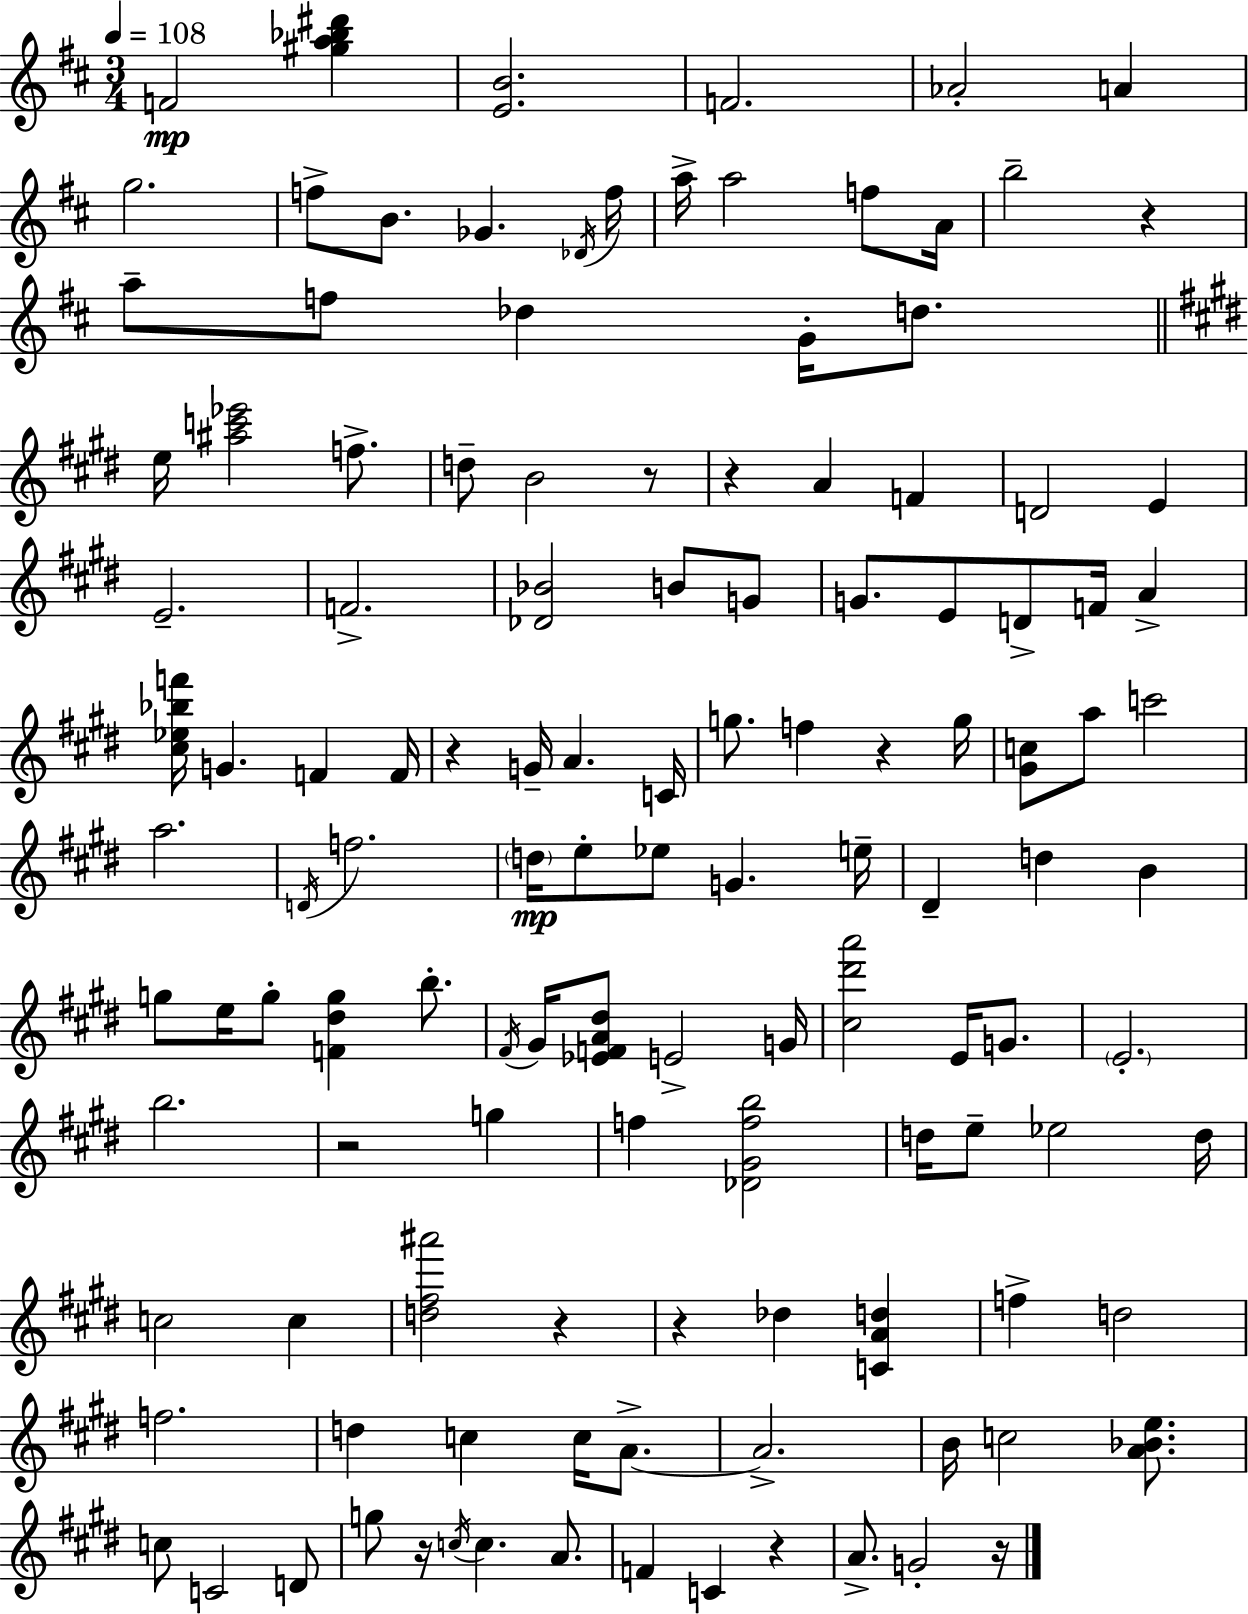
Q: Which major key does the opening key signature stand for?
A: D major